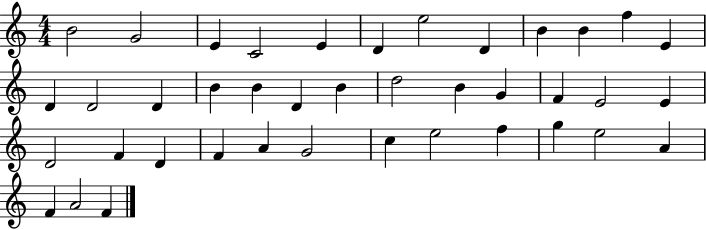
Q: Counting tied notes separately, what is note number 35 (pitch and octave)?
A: G5